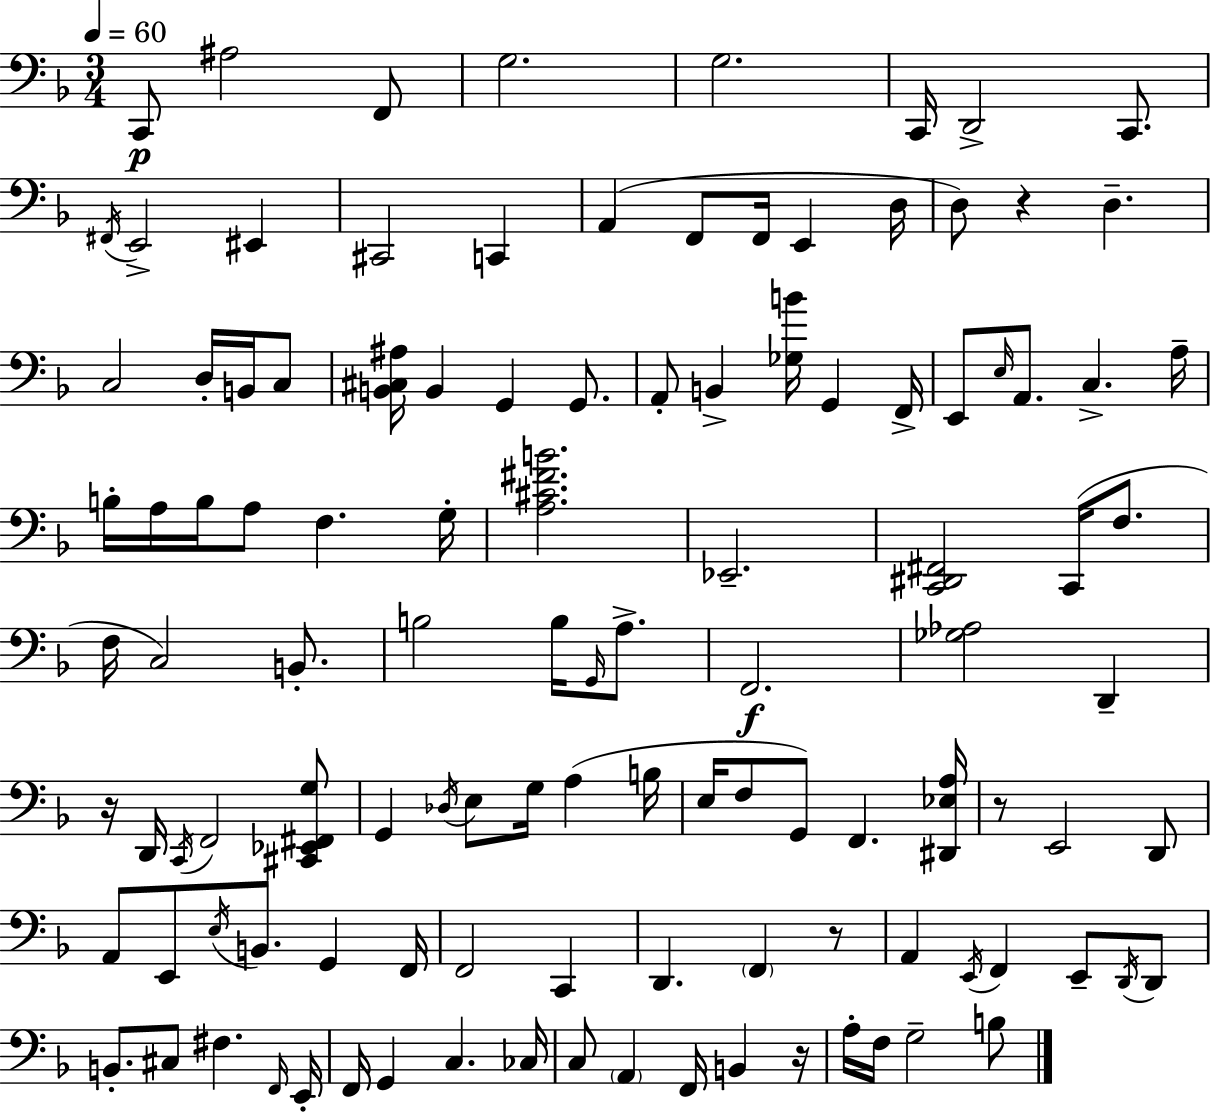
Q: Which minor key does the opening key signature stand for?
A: D minor